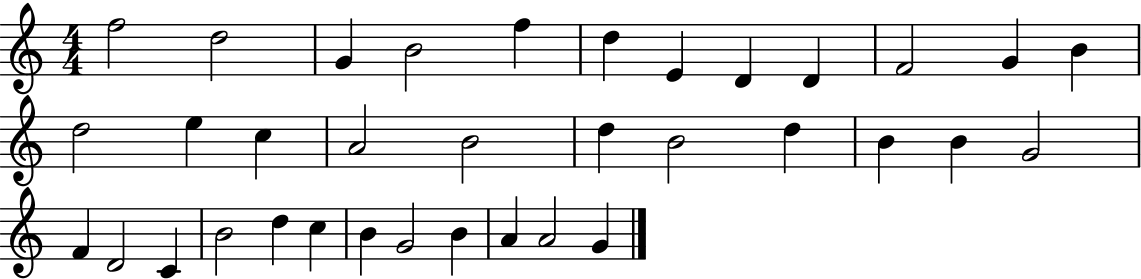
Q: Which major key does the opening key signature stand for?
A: C major